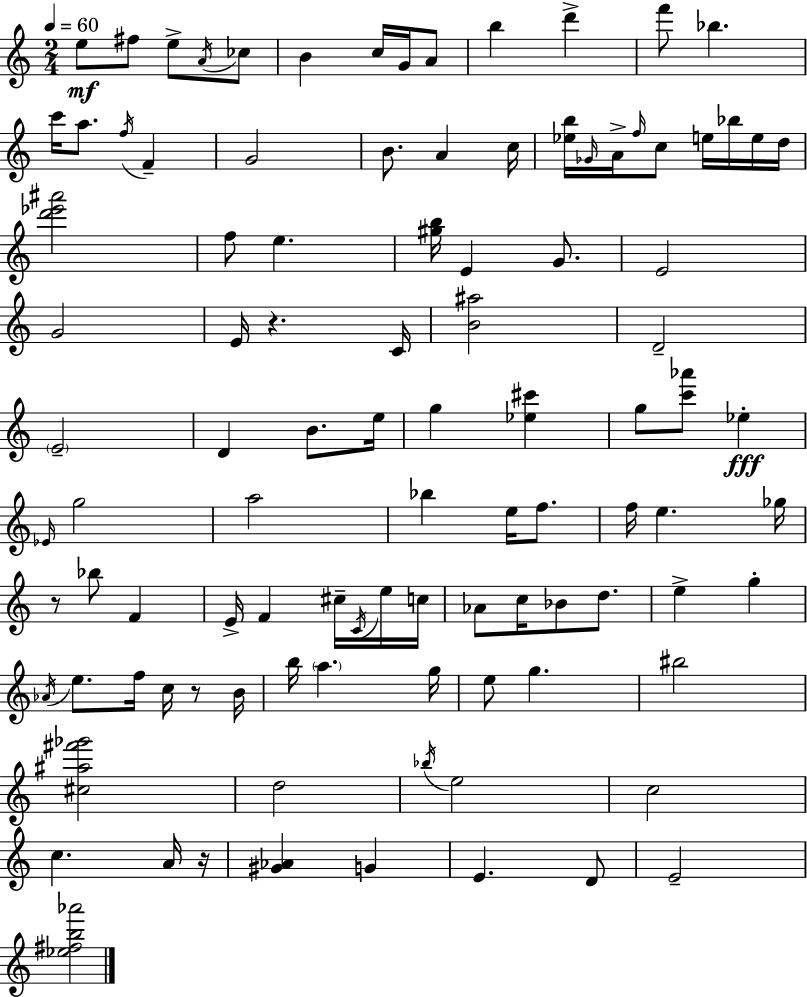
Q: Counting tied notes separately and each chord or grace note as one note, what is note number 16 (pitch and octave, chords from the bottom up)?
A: F5